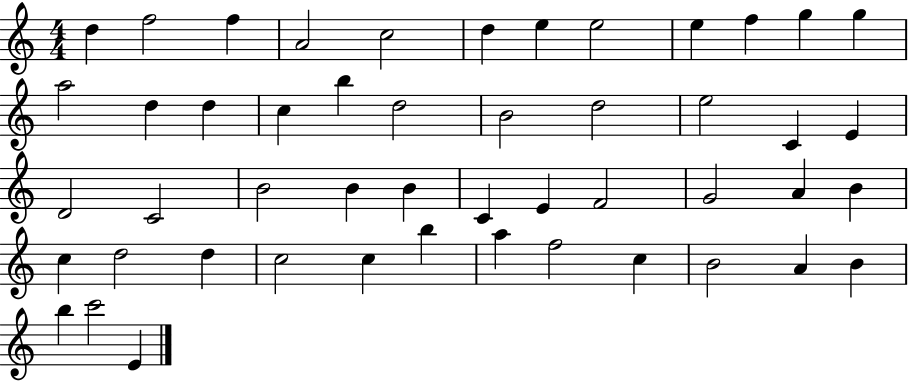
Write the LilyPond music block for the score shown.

{
  \clef treble
  \numericTimeSignature
  \time 4/4
  \key c \major
  d''4 f''2 f''4 | a'2 c''2 | d''4 e''4 e''2 | e''4 f''4 g''4 g''4 | \break a''2 d''4 d''4 | c''4 b''4 d''2 | b'2 d''2 | e''2 c'4 e'4 | \break d'2 c'2 | b'2 b'4 b'4 | c'4 e'4 f'2 | g'2 a'4 b'4 | \break c''4 d''2 d''4 | c''2 c''4 b''4 | a''4 f''2 c''4 | b'2 a'4 b'4 | \break b''4 c'''2 e'4 | \bar "|."
}